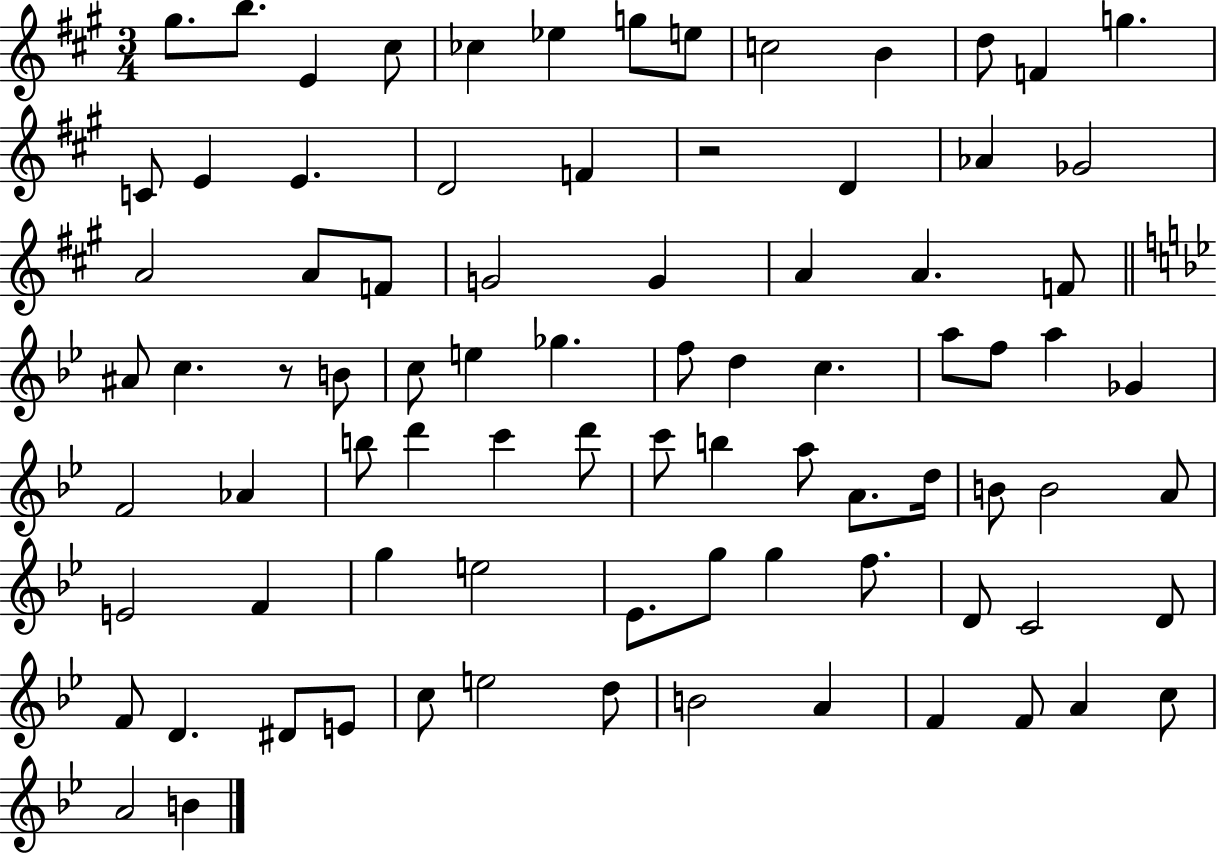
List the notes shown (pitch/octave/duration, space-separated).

G#5/e. B5/e. E4/q C#5/e Cb5/q Eb5/q G5/e E5/e C5/h B4/q D5/e F4/q G5/q. C4/e E4/q E4/q. D4/h F4/q R/h D4/q Ab4/q Gb4/h A4/h A4/e F4/e G4/h G4/q A4/q A4/q. F4/e A#4/e C5/q. R/e B4/e C5/e E5/q Gb5/q. F5/e D5/q C5/q. A5/e F5/e A5/q Gb4/q F4/h Ab4/q B5/e D6/q C6/q D6/e C6/e B5/q A5/e A4/e. D5/s B4/e B4/h A4/e E4/h F4/q G5/q E5/h Eb4/e. G5/e G5/q F5/e. D4/e C4/h D4/e F4/e D4/q. D#4/e E4/e C5/e E5/h D5/e B4/h A4/q F4/q F4/e A4/q C5/e A4/h B4/q